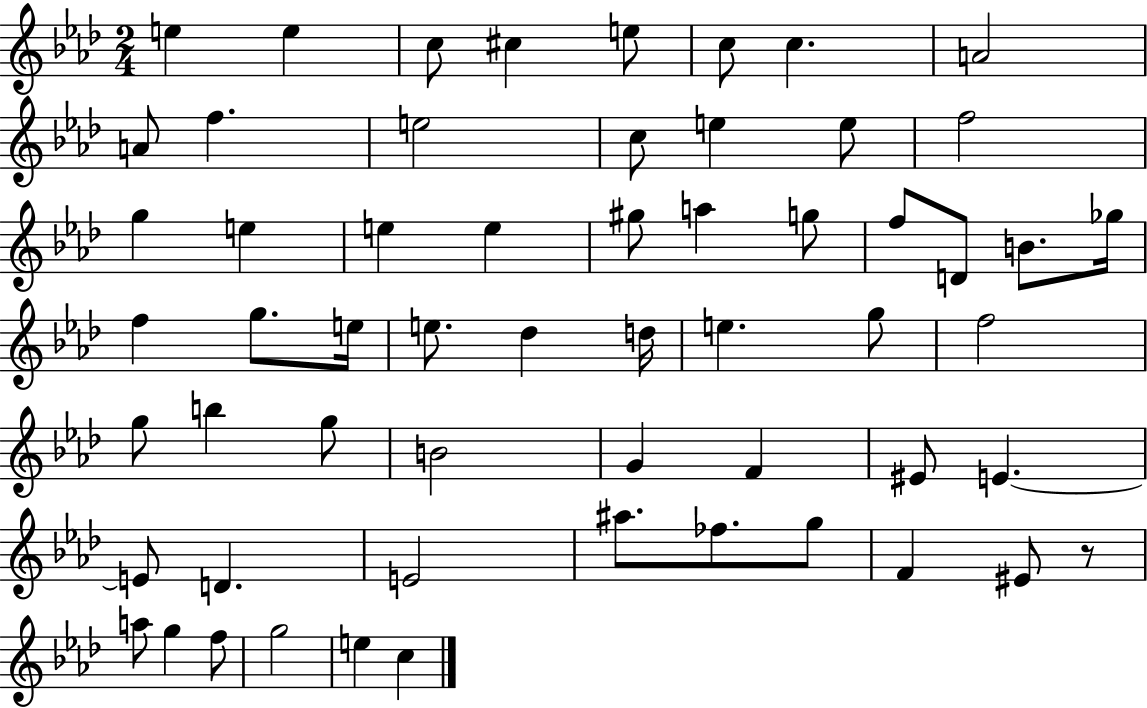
E5/q E5/q C5/e C#5/q E5/e C5/e C5/q. A4/h A4/e F5/q. E5/h C5/e E5/q E5/e F5/h G5/q E5/q E5/q E5/q G#5/e A5/q G5/e F5/e D4/e B4/e. Gb5/s F5/q G5/e. E5/s E5/e. Db5/q D5/s E5/q. G5/e F5/h G5/e B5/q G5/e B4/h G4/q F4/q E#4/e E4/q. E4/e D4/q. E4/h A#5/e. Fb5/e. G5/e F4/q E#4/e R/e A5/e G5/q F5/e G5/h E5/q C5/q